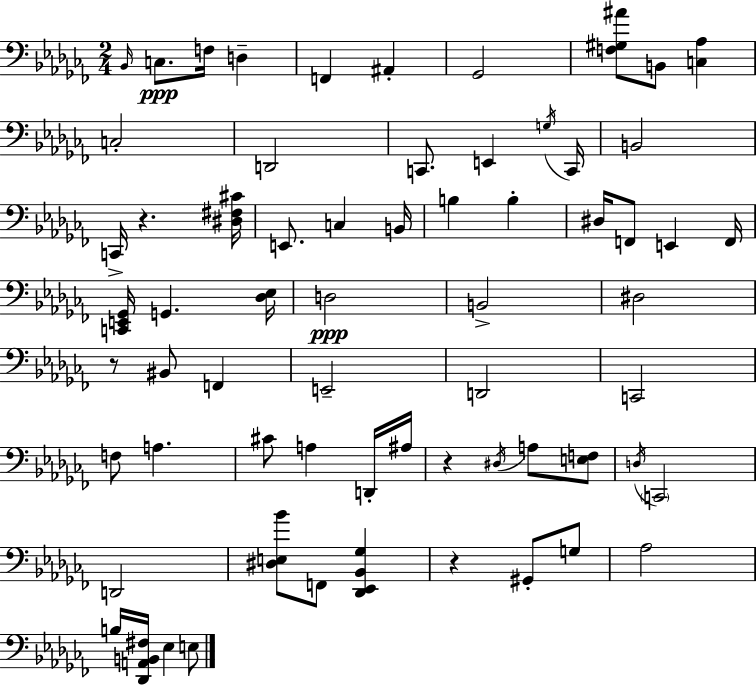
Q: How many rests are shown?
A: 4